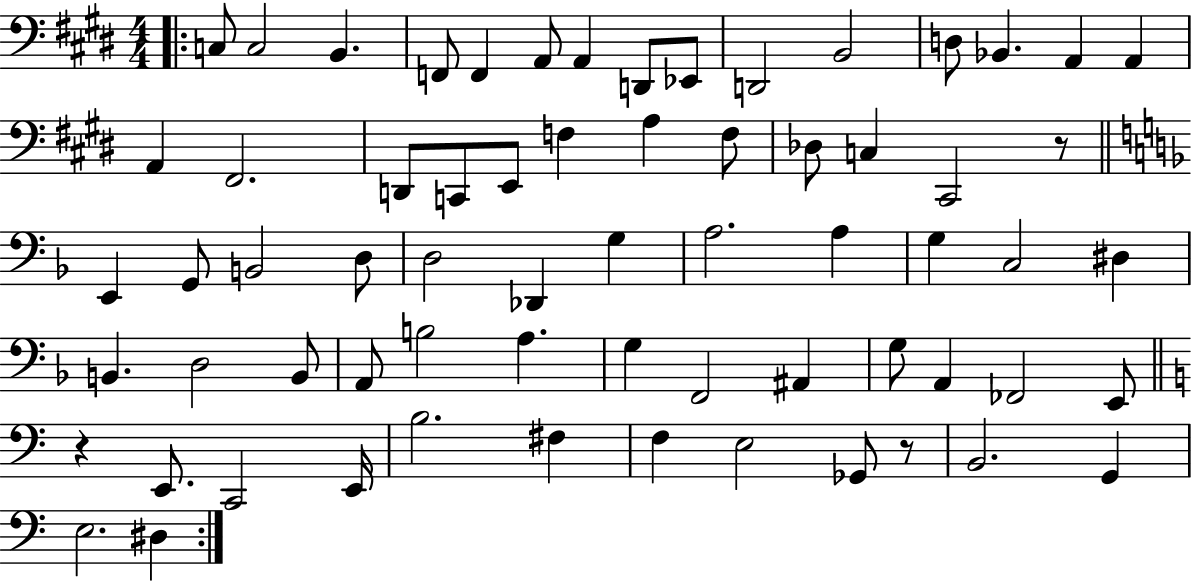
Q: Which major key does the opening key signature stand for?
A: E major